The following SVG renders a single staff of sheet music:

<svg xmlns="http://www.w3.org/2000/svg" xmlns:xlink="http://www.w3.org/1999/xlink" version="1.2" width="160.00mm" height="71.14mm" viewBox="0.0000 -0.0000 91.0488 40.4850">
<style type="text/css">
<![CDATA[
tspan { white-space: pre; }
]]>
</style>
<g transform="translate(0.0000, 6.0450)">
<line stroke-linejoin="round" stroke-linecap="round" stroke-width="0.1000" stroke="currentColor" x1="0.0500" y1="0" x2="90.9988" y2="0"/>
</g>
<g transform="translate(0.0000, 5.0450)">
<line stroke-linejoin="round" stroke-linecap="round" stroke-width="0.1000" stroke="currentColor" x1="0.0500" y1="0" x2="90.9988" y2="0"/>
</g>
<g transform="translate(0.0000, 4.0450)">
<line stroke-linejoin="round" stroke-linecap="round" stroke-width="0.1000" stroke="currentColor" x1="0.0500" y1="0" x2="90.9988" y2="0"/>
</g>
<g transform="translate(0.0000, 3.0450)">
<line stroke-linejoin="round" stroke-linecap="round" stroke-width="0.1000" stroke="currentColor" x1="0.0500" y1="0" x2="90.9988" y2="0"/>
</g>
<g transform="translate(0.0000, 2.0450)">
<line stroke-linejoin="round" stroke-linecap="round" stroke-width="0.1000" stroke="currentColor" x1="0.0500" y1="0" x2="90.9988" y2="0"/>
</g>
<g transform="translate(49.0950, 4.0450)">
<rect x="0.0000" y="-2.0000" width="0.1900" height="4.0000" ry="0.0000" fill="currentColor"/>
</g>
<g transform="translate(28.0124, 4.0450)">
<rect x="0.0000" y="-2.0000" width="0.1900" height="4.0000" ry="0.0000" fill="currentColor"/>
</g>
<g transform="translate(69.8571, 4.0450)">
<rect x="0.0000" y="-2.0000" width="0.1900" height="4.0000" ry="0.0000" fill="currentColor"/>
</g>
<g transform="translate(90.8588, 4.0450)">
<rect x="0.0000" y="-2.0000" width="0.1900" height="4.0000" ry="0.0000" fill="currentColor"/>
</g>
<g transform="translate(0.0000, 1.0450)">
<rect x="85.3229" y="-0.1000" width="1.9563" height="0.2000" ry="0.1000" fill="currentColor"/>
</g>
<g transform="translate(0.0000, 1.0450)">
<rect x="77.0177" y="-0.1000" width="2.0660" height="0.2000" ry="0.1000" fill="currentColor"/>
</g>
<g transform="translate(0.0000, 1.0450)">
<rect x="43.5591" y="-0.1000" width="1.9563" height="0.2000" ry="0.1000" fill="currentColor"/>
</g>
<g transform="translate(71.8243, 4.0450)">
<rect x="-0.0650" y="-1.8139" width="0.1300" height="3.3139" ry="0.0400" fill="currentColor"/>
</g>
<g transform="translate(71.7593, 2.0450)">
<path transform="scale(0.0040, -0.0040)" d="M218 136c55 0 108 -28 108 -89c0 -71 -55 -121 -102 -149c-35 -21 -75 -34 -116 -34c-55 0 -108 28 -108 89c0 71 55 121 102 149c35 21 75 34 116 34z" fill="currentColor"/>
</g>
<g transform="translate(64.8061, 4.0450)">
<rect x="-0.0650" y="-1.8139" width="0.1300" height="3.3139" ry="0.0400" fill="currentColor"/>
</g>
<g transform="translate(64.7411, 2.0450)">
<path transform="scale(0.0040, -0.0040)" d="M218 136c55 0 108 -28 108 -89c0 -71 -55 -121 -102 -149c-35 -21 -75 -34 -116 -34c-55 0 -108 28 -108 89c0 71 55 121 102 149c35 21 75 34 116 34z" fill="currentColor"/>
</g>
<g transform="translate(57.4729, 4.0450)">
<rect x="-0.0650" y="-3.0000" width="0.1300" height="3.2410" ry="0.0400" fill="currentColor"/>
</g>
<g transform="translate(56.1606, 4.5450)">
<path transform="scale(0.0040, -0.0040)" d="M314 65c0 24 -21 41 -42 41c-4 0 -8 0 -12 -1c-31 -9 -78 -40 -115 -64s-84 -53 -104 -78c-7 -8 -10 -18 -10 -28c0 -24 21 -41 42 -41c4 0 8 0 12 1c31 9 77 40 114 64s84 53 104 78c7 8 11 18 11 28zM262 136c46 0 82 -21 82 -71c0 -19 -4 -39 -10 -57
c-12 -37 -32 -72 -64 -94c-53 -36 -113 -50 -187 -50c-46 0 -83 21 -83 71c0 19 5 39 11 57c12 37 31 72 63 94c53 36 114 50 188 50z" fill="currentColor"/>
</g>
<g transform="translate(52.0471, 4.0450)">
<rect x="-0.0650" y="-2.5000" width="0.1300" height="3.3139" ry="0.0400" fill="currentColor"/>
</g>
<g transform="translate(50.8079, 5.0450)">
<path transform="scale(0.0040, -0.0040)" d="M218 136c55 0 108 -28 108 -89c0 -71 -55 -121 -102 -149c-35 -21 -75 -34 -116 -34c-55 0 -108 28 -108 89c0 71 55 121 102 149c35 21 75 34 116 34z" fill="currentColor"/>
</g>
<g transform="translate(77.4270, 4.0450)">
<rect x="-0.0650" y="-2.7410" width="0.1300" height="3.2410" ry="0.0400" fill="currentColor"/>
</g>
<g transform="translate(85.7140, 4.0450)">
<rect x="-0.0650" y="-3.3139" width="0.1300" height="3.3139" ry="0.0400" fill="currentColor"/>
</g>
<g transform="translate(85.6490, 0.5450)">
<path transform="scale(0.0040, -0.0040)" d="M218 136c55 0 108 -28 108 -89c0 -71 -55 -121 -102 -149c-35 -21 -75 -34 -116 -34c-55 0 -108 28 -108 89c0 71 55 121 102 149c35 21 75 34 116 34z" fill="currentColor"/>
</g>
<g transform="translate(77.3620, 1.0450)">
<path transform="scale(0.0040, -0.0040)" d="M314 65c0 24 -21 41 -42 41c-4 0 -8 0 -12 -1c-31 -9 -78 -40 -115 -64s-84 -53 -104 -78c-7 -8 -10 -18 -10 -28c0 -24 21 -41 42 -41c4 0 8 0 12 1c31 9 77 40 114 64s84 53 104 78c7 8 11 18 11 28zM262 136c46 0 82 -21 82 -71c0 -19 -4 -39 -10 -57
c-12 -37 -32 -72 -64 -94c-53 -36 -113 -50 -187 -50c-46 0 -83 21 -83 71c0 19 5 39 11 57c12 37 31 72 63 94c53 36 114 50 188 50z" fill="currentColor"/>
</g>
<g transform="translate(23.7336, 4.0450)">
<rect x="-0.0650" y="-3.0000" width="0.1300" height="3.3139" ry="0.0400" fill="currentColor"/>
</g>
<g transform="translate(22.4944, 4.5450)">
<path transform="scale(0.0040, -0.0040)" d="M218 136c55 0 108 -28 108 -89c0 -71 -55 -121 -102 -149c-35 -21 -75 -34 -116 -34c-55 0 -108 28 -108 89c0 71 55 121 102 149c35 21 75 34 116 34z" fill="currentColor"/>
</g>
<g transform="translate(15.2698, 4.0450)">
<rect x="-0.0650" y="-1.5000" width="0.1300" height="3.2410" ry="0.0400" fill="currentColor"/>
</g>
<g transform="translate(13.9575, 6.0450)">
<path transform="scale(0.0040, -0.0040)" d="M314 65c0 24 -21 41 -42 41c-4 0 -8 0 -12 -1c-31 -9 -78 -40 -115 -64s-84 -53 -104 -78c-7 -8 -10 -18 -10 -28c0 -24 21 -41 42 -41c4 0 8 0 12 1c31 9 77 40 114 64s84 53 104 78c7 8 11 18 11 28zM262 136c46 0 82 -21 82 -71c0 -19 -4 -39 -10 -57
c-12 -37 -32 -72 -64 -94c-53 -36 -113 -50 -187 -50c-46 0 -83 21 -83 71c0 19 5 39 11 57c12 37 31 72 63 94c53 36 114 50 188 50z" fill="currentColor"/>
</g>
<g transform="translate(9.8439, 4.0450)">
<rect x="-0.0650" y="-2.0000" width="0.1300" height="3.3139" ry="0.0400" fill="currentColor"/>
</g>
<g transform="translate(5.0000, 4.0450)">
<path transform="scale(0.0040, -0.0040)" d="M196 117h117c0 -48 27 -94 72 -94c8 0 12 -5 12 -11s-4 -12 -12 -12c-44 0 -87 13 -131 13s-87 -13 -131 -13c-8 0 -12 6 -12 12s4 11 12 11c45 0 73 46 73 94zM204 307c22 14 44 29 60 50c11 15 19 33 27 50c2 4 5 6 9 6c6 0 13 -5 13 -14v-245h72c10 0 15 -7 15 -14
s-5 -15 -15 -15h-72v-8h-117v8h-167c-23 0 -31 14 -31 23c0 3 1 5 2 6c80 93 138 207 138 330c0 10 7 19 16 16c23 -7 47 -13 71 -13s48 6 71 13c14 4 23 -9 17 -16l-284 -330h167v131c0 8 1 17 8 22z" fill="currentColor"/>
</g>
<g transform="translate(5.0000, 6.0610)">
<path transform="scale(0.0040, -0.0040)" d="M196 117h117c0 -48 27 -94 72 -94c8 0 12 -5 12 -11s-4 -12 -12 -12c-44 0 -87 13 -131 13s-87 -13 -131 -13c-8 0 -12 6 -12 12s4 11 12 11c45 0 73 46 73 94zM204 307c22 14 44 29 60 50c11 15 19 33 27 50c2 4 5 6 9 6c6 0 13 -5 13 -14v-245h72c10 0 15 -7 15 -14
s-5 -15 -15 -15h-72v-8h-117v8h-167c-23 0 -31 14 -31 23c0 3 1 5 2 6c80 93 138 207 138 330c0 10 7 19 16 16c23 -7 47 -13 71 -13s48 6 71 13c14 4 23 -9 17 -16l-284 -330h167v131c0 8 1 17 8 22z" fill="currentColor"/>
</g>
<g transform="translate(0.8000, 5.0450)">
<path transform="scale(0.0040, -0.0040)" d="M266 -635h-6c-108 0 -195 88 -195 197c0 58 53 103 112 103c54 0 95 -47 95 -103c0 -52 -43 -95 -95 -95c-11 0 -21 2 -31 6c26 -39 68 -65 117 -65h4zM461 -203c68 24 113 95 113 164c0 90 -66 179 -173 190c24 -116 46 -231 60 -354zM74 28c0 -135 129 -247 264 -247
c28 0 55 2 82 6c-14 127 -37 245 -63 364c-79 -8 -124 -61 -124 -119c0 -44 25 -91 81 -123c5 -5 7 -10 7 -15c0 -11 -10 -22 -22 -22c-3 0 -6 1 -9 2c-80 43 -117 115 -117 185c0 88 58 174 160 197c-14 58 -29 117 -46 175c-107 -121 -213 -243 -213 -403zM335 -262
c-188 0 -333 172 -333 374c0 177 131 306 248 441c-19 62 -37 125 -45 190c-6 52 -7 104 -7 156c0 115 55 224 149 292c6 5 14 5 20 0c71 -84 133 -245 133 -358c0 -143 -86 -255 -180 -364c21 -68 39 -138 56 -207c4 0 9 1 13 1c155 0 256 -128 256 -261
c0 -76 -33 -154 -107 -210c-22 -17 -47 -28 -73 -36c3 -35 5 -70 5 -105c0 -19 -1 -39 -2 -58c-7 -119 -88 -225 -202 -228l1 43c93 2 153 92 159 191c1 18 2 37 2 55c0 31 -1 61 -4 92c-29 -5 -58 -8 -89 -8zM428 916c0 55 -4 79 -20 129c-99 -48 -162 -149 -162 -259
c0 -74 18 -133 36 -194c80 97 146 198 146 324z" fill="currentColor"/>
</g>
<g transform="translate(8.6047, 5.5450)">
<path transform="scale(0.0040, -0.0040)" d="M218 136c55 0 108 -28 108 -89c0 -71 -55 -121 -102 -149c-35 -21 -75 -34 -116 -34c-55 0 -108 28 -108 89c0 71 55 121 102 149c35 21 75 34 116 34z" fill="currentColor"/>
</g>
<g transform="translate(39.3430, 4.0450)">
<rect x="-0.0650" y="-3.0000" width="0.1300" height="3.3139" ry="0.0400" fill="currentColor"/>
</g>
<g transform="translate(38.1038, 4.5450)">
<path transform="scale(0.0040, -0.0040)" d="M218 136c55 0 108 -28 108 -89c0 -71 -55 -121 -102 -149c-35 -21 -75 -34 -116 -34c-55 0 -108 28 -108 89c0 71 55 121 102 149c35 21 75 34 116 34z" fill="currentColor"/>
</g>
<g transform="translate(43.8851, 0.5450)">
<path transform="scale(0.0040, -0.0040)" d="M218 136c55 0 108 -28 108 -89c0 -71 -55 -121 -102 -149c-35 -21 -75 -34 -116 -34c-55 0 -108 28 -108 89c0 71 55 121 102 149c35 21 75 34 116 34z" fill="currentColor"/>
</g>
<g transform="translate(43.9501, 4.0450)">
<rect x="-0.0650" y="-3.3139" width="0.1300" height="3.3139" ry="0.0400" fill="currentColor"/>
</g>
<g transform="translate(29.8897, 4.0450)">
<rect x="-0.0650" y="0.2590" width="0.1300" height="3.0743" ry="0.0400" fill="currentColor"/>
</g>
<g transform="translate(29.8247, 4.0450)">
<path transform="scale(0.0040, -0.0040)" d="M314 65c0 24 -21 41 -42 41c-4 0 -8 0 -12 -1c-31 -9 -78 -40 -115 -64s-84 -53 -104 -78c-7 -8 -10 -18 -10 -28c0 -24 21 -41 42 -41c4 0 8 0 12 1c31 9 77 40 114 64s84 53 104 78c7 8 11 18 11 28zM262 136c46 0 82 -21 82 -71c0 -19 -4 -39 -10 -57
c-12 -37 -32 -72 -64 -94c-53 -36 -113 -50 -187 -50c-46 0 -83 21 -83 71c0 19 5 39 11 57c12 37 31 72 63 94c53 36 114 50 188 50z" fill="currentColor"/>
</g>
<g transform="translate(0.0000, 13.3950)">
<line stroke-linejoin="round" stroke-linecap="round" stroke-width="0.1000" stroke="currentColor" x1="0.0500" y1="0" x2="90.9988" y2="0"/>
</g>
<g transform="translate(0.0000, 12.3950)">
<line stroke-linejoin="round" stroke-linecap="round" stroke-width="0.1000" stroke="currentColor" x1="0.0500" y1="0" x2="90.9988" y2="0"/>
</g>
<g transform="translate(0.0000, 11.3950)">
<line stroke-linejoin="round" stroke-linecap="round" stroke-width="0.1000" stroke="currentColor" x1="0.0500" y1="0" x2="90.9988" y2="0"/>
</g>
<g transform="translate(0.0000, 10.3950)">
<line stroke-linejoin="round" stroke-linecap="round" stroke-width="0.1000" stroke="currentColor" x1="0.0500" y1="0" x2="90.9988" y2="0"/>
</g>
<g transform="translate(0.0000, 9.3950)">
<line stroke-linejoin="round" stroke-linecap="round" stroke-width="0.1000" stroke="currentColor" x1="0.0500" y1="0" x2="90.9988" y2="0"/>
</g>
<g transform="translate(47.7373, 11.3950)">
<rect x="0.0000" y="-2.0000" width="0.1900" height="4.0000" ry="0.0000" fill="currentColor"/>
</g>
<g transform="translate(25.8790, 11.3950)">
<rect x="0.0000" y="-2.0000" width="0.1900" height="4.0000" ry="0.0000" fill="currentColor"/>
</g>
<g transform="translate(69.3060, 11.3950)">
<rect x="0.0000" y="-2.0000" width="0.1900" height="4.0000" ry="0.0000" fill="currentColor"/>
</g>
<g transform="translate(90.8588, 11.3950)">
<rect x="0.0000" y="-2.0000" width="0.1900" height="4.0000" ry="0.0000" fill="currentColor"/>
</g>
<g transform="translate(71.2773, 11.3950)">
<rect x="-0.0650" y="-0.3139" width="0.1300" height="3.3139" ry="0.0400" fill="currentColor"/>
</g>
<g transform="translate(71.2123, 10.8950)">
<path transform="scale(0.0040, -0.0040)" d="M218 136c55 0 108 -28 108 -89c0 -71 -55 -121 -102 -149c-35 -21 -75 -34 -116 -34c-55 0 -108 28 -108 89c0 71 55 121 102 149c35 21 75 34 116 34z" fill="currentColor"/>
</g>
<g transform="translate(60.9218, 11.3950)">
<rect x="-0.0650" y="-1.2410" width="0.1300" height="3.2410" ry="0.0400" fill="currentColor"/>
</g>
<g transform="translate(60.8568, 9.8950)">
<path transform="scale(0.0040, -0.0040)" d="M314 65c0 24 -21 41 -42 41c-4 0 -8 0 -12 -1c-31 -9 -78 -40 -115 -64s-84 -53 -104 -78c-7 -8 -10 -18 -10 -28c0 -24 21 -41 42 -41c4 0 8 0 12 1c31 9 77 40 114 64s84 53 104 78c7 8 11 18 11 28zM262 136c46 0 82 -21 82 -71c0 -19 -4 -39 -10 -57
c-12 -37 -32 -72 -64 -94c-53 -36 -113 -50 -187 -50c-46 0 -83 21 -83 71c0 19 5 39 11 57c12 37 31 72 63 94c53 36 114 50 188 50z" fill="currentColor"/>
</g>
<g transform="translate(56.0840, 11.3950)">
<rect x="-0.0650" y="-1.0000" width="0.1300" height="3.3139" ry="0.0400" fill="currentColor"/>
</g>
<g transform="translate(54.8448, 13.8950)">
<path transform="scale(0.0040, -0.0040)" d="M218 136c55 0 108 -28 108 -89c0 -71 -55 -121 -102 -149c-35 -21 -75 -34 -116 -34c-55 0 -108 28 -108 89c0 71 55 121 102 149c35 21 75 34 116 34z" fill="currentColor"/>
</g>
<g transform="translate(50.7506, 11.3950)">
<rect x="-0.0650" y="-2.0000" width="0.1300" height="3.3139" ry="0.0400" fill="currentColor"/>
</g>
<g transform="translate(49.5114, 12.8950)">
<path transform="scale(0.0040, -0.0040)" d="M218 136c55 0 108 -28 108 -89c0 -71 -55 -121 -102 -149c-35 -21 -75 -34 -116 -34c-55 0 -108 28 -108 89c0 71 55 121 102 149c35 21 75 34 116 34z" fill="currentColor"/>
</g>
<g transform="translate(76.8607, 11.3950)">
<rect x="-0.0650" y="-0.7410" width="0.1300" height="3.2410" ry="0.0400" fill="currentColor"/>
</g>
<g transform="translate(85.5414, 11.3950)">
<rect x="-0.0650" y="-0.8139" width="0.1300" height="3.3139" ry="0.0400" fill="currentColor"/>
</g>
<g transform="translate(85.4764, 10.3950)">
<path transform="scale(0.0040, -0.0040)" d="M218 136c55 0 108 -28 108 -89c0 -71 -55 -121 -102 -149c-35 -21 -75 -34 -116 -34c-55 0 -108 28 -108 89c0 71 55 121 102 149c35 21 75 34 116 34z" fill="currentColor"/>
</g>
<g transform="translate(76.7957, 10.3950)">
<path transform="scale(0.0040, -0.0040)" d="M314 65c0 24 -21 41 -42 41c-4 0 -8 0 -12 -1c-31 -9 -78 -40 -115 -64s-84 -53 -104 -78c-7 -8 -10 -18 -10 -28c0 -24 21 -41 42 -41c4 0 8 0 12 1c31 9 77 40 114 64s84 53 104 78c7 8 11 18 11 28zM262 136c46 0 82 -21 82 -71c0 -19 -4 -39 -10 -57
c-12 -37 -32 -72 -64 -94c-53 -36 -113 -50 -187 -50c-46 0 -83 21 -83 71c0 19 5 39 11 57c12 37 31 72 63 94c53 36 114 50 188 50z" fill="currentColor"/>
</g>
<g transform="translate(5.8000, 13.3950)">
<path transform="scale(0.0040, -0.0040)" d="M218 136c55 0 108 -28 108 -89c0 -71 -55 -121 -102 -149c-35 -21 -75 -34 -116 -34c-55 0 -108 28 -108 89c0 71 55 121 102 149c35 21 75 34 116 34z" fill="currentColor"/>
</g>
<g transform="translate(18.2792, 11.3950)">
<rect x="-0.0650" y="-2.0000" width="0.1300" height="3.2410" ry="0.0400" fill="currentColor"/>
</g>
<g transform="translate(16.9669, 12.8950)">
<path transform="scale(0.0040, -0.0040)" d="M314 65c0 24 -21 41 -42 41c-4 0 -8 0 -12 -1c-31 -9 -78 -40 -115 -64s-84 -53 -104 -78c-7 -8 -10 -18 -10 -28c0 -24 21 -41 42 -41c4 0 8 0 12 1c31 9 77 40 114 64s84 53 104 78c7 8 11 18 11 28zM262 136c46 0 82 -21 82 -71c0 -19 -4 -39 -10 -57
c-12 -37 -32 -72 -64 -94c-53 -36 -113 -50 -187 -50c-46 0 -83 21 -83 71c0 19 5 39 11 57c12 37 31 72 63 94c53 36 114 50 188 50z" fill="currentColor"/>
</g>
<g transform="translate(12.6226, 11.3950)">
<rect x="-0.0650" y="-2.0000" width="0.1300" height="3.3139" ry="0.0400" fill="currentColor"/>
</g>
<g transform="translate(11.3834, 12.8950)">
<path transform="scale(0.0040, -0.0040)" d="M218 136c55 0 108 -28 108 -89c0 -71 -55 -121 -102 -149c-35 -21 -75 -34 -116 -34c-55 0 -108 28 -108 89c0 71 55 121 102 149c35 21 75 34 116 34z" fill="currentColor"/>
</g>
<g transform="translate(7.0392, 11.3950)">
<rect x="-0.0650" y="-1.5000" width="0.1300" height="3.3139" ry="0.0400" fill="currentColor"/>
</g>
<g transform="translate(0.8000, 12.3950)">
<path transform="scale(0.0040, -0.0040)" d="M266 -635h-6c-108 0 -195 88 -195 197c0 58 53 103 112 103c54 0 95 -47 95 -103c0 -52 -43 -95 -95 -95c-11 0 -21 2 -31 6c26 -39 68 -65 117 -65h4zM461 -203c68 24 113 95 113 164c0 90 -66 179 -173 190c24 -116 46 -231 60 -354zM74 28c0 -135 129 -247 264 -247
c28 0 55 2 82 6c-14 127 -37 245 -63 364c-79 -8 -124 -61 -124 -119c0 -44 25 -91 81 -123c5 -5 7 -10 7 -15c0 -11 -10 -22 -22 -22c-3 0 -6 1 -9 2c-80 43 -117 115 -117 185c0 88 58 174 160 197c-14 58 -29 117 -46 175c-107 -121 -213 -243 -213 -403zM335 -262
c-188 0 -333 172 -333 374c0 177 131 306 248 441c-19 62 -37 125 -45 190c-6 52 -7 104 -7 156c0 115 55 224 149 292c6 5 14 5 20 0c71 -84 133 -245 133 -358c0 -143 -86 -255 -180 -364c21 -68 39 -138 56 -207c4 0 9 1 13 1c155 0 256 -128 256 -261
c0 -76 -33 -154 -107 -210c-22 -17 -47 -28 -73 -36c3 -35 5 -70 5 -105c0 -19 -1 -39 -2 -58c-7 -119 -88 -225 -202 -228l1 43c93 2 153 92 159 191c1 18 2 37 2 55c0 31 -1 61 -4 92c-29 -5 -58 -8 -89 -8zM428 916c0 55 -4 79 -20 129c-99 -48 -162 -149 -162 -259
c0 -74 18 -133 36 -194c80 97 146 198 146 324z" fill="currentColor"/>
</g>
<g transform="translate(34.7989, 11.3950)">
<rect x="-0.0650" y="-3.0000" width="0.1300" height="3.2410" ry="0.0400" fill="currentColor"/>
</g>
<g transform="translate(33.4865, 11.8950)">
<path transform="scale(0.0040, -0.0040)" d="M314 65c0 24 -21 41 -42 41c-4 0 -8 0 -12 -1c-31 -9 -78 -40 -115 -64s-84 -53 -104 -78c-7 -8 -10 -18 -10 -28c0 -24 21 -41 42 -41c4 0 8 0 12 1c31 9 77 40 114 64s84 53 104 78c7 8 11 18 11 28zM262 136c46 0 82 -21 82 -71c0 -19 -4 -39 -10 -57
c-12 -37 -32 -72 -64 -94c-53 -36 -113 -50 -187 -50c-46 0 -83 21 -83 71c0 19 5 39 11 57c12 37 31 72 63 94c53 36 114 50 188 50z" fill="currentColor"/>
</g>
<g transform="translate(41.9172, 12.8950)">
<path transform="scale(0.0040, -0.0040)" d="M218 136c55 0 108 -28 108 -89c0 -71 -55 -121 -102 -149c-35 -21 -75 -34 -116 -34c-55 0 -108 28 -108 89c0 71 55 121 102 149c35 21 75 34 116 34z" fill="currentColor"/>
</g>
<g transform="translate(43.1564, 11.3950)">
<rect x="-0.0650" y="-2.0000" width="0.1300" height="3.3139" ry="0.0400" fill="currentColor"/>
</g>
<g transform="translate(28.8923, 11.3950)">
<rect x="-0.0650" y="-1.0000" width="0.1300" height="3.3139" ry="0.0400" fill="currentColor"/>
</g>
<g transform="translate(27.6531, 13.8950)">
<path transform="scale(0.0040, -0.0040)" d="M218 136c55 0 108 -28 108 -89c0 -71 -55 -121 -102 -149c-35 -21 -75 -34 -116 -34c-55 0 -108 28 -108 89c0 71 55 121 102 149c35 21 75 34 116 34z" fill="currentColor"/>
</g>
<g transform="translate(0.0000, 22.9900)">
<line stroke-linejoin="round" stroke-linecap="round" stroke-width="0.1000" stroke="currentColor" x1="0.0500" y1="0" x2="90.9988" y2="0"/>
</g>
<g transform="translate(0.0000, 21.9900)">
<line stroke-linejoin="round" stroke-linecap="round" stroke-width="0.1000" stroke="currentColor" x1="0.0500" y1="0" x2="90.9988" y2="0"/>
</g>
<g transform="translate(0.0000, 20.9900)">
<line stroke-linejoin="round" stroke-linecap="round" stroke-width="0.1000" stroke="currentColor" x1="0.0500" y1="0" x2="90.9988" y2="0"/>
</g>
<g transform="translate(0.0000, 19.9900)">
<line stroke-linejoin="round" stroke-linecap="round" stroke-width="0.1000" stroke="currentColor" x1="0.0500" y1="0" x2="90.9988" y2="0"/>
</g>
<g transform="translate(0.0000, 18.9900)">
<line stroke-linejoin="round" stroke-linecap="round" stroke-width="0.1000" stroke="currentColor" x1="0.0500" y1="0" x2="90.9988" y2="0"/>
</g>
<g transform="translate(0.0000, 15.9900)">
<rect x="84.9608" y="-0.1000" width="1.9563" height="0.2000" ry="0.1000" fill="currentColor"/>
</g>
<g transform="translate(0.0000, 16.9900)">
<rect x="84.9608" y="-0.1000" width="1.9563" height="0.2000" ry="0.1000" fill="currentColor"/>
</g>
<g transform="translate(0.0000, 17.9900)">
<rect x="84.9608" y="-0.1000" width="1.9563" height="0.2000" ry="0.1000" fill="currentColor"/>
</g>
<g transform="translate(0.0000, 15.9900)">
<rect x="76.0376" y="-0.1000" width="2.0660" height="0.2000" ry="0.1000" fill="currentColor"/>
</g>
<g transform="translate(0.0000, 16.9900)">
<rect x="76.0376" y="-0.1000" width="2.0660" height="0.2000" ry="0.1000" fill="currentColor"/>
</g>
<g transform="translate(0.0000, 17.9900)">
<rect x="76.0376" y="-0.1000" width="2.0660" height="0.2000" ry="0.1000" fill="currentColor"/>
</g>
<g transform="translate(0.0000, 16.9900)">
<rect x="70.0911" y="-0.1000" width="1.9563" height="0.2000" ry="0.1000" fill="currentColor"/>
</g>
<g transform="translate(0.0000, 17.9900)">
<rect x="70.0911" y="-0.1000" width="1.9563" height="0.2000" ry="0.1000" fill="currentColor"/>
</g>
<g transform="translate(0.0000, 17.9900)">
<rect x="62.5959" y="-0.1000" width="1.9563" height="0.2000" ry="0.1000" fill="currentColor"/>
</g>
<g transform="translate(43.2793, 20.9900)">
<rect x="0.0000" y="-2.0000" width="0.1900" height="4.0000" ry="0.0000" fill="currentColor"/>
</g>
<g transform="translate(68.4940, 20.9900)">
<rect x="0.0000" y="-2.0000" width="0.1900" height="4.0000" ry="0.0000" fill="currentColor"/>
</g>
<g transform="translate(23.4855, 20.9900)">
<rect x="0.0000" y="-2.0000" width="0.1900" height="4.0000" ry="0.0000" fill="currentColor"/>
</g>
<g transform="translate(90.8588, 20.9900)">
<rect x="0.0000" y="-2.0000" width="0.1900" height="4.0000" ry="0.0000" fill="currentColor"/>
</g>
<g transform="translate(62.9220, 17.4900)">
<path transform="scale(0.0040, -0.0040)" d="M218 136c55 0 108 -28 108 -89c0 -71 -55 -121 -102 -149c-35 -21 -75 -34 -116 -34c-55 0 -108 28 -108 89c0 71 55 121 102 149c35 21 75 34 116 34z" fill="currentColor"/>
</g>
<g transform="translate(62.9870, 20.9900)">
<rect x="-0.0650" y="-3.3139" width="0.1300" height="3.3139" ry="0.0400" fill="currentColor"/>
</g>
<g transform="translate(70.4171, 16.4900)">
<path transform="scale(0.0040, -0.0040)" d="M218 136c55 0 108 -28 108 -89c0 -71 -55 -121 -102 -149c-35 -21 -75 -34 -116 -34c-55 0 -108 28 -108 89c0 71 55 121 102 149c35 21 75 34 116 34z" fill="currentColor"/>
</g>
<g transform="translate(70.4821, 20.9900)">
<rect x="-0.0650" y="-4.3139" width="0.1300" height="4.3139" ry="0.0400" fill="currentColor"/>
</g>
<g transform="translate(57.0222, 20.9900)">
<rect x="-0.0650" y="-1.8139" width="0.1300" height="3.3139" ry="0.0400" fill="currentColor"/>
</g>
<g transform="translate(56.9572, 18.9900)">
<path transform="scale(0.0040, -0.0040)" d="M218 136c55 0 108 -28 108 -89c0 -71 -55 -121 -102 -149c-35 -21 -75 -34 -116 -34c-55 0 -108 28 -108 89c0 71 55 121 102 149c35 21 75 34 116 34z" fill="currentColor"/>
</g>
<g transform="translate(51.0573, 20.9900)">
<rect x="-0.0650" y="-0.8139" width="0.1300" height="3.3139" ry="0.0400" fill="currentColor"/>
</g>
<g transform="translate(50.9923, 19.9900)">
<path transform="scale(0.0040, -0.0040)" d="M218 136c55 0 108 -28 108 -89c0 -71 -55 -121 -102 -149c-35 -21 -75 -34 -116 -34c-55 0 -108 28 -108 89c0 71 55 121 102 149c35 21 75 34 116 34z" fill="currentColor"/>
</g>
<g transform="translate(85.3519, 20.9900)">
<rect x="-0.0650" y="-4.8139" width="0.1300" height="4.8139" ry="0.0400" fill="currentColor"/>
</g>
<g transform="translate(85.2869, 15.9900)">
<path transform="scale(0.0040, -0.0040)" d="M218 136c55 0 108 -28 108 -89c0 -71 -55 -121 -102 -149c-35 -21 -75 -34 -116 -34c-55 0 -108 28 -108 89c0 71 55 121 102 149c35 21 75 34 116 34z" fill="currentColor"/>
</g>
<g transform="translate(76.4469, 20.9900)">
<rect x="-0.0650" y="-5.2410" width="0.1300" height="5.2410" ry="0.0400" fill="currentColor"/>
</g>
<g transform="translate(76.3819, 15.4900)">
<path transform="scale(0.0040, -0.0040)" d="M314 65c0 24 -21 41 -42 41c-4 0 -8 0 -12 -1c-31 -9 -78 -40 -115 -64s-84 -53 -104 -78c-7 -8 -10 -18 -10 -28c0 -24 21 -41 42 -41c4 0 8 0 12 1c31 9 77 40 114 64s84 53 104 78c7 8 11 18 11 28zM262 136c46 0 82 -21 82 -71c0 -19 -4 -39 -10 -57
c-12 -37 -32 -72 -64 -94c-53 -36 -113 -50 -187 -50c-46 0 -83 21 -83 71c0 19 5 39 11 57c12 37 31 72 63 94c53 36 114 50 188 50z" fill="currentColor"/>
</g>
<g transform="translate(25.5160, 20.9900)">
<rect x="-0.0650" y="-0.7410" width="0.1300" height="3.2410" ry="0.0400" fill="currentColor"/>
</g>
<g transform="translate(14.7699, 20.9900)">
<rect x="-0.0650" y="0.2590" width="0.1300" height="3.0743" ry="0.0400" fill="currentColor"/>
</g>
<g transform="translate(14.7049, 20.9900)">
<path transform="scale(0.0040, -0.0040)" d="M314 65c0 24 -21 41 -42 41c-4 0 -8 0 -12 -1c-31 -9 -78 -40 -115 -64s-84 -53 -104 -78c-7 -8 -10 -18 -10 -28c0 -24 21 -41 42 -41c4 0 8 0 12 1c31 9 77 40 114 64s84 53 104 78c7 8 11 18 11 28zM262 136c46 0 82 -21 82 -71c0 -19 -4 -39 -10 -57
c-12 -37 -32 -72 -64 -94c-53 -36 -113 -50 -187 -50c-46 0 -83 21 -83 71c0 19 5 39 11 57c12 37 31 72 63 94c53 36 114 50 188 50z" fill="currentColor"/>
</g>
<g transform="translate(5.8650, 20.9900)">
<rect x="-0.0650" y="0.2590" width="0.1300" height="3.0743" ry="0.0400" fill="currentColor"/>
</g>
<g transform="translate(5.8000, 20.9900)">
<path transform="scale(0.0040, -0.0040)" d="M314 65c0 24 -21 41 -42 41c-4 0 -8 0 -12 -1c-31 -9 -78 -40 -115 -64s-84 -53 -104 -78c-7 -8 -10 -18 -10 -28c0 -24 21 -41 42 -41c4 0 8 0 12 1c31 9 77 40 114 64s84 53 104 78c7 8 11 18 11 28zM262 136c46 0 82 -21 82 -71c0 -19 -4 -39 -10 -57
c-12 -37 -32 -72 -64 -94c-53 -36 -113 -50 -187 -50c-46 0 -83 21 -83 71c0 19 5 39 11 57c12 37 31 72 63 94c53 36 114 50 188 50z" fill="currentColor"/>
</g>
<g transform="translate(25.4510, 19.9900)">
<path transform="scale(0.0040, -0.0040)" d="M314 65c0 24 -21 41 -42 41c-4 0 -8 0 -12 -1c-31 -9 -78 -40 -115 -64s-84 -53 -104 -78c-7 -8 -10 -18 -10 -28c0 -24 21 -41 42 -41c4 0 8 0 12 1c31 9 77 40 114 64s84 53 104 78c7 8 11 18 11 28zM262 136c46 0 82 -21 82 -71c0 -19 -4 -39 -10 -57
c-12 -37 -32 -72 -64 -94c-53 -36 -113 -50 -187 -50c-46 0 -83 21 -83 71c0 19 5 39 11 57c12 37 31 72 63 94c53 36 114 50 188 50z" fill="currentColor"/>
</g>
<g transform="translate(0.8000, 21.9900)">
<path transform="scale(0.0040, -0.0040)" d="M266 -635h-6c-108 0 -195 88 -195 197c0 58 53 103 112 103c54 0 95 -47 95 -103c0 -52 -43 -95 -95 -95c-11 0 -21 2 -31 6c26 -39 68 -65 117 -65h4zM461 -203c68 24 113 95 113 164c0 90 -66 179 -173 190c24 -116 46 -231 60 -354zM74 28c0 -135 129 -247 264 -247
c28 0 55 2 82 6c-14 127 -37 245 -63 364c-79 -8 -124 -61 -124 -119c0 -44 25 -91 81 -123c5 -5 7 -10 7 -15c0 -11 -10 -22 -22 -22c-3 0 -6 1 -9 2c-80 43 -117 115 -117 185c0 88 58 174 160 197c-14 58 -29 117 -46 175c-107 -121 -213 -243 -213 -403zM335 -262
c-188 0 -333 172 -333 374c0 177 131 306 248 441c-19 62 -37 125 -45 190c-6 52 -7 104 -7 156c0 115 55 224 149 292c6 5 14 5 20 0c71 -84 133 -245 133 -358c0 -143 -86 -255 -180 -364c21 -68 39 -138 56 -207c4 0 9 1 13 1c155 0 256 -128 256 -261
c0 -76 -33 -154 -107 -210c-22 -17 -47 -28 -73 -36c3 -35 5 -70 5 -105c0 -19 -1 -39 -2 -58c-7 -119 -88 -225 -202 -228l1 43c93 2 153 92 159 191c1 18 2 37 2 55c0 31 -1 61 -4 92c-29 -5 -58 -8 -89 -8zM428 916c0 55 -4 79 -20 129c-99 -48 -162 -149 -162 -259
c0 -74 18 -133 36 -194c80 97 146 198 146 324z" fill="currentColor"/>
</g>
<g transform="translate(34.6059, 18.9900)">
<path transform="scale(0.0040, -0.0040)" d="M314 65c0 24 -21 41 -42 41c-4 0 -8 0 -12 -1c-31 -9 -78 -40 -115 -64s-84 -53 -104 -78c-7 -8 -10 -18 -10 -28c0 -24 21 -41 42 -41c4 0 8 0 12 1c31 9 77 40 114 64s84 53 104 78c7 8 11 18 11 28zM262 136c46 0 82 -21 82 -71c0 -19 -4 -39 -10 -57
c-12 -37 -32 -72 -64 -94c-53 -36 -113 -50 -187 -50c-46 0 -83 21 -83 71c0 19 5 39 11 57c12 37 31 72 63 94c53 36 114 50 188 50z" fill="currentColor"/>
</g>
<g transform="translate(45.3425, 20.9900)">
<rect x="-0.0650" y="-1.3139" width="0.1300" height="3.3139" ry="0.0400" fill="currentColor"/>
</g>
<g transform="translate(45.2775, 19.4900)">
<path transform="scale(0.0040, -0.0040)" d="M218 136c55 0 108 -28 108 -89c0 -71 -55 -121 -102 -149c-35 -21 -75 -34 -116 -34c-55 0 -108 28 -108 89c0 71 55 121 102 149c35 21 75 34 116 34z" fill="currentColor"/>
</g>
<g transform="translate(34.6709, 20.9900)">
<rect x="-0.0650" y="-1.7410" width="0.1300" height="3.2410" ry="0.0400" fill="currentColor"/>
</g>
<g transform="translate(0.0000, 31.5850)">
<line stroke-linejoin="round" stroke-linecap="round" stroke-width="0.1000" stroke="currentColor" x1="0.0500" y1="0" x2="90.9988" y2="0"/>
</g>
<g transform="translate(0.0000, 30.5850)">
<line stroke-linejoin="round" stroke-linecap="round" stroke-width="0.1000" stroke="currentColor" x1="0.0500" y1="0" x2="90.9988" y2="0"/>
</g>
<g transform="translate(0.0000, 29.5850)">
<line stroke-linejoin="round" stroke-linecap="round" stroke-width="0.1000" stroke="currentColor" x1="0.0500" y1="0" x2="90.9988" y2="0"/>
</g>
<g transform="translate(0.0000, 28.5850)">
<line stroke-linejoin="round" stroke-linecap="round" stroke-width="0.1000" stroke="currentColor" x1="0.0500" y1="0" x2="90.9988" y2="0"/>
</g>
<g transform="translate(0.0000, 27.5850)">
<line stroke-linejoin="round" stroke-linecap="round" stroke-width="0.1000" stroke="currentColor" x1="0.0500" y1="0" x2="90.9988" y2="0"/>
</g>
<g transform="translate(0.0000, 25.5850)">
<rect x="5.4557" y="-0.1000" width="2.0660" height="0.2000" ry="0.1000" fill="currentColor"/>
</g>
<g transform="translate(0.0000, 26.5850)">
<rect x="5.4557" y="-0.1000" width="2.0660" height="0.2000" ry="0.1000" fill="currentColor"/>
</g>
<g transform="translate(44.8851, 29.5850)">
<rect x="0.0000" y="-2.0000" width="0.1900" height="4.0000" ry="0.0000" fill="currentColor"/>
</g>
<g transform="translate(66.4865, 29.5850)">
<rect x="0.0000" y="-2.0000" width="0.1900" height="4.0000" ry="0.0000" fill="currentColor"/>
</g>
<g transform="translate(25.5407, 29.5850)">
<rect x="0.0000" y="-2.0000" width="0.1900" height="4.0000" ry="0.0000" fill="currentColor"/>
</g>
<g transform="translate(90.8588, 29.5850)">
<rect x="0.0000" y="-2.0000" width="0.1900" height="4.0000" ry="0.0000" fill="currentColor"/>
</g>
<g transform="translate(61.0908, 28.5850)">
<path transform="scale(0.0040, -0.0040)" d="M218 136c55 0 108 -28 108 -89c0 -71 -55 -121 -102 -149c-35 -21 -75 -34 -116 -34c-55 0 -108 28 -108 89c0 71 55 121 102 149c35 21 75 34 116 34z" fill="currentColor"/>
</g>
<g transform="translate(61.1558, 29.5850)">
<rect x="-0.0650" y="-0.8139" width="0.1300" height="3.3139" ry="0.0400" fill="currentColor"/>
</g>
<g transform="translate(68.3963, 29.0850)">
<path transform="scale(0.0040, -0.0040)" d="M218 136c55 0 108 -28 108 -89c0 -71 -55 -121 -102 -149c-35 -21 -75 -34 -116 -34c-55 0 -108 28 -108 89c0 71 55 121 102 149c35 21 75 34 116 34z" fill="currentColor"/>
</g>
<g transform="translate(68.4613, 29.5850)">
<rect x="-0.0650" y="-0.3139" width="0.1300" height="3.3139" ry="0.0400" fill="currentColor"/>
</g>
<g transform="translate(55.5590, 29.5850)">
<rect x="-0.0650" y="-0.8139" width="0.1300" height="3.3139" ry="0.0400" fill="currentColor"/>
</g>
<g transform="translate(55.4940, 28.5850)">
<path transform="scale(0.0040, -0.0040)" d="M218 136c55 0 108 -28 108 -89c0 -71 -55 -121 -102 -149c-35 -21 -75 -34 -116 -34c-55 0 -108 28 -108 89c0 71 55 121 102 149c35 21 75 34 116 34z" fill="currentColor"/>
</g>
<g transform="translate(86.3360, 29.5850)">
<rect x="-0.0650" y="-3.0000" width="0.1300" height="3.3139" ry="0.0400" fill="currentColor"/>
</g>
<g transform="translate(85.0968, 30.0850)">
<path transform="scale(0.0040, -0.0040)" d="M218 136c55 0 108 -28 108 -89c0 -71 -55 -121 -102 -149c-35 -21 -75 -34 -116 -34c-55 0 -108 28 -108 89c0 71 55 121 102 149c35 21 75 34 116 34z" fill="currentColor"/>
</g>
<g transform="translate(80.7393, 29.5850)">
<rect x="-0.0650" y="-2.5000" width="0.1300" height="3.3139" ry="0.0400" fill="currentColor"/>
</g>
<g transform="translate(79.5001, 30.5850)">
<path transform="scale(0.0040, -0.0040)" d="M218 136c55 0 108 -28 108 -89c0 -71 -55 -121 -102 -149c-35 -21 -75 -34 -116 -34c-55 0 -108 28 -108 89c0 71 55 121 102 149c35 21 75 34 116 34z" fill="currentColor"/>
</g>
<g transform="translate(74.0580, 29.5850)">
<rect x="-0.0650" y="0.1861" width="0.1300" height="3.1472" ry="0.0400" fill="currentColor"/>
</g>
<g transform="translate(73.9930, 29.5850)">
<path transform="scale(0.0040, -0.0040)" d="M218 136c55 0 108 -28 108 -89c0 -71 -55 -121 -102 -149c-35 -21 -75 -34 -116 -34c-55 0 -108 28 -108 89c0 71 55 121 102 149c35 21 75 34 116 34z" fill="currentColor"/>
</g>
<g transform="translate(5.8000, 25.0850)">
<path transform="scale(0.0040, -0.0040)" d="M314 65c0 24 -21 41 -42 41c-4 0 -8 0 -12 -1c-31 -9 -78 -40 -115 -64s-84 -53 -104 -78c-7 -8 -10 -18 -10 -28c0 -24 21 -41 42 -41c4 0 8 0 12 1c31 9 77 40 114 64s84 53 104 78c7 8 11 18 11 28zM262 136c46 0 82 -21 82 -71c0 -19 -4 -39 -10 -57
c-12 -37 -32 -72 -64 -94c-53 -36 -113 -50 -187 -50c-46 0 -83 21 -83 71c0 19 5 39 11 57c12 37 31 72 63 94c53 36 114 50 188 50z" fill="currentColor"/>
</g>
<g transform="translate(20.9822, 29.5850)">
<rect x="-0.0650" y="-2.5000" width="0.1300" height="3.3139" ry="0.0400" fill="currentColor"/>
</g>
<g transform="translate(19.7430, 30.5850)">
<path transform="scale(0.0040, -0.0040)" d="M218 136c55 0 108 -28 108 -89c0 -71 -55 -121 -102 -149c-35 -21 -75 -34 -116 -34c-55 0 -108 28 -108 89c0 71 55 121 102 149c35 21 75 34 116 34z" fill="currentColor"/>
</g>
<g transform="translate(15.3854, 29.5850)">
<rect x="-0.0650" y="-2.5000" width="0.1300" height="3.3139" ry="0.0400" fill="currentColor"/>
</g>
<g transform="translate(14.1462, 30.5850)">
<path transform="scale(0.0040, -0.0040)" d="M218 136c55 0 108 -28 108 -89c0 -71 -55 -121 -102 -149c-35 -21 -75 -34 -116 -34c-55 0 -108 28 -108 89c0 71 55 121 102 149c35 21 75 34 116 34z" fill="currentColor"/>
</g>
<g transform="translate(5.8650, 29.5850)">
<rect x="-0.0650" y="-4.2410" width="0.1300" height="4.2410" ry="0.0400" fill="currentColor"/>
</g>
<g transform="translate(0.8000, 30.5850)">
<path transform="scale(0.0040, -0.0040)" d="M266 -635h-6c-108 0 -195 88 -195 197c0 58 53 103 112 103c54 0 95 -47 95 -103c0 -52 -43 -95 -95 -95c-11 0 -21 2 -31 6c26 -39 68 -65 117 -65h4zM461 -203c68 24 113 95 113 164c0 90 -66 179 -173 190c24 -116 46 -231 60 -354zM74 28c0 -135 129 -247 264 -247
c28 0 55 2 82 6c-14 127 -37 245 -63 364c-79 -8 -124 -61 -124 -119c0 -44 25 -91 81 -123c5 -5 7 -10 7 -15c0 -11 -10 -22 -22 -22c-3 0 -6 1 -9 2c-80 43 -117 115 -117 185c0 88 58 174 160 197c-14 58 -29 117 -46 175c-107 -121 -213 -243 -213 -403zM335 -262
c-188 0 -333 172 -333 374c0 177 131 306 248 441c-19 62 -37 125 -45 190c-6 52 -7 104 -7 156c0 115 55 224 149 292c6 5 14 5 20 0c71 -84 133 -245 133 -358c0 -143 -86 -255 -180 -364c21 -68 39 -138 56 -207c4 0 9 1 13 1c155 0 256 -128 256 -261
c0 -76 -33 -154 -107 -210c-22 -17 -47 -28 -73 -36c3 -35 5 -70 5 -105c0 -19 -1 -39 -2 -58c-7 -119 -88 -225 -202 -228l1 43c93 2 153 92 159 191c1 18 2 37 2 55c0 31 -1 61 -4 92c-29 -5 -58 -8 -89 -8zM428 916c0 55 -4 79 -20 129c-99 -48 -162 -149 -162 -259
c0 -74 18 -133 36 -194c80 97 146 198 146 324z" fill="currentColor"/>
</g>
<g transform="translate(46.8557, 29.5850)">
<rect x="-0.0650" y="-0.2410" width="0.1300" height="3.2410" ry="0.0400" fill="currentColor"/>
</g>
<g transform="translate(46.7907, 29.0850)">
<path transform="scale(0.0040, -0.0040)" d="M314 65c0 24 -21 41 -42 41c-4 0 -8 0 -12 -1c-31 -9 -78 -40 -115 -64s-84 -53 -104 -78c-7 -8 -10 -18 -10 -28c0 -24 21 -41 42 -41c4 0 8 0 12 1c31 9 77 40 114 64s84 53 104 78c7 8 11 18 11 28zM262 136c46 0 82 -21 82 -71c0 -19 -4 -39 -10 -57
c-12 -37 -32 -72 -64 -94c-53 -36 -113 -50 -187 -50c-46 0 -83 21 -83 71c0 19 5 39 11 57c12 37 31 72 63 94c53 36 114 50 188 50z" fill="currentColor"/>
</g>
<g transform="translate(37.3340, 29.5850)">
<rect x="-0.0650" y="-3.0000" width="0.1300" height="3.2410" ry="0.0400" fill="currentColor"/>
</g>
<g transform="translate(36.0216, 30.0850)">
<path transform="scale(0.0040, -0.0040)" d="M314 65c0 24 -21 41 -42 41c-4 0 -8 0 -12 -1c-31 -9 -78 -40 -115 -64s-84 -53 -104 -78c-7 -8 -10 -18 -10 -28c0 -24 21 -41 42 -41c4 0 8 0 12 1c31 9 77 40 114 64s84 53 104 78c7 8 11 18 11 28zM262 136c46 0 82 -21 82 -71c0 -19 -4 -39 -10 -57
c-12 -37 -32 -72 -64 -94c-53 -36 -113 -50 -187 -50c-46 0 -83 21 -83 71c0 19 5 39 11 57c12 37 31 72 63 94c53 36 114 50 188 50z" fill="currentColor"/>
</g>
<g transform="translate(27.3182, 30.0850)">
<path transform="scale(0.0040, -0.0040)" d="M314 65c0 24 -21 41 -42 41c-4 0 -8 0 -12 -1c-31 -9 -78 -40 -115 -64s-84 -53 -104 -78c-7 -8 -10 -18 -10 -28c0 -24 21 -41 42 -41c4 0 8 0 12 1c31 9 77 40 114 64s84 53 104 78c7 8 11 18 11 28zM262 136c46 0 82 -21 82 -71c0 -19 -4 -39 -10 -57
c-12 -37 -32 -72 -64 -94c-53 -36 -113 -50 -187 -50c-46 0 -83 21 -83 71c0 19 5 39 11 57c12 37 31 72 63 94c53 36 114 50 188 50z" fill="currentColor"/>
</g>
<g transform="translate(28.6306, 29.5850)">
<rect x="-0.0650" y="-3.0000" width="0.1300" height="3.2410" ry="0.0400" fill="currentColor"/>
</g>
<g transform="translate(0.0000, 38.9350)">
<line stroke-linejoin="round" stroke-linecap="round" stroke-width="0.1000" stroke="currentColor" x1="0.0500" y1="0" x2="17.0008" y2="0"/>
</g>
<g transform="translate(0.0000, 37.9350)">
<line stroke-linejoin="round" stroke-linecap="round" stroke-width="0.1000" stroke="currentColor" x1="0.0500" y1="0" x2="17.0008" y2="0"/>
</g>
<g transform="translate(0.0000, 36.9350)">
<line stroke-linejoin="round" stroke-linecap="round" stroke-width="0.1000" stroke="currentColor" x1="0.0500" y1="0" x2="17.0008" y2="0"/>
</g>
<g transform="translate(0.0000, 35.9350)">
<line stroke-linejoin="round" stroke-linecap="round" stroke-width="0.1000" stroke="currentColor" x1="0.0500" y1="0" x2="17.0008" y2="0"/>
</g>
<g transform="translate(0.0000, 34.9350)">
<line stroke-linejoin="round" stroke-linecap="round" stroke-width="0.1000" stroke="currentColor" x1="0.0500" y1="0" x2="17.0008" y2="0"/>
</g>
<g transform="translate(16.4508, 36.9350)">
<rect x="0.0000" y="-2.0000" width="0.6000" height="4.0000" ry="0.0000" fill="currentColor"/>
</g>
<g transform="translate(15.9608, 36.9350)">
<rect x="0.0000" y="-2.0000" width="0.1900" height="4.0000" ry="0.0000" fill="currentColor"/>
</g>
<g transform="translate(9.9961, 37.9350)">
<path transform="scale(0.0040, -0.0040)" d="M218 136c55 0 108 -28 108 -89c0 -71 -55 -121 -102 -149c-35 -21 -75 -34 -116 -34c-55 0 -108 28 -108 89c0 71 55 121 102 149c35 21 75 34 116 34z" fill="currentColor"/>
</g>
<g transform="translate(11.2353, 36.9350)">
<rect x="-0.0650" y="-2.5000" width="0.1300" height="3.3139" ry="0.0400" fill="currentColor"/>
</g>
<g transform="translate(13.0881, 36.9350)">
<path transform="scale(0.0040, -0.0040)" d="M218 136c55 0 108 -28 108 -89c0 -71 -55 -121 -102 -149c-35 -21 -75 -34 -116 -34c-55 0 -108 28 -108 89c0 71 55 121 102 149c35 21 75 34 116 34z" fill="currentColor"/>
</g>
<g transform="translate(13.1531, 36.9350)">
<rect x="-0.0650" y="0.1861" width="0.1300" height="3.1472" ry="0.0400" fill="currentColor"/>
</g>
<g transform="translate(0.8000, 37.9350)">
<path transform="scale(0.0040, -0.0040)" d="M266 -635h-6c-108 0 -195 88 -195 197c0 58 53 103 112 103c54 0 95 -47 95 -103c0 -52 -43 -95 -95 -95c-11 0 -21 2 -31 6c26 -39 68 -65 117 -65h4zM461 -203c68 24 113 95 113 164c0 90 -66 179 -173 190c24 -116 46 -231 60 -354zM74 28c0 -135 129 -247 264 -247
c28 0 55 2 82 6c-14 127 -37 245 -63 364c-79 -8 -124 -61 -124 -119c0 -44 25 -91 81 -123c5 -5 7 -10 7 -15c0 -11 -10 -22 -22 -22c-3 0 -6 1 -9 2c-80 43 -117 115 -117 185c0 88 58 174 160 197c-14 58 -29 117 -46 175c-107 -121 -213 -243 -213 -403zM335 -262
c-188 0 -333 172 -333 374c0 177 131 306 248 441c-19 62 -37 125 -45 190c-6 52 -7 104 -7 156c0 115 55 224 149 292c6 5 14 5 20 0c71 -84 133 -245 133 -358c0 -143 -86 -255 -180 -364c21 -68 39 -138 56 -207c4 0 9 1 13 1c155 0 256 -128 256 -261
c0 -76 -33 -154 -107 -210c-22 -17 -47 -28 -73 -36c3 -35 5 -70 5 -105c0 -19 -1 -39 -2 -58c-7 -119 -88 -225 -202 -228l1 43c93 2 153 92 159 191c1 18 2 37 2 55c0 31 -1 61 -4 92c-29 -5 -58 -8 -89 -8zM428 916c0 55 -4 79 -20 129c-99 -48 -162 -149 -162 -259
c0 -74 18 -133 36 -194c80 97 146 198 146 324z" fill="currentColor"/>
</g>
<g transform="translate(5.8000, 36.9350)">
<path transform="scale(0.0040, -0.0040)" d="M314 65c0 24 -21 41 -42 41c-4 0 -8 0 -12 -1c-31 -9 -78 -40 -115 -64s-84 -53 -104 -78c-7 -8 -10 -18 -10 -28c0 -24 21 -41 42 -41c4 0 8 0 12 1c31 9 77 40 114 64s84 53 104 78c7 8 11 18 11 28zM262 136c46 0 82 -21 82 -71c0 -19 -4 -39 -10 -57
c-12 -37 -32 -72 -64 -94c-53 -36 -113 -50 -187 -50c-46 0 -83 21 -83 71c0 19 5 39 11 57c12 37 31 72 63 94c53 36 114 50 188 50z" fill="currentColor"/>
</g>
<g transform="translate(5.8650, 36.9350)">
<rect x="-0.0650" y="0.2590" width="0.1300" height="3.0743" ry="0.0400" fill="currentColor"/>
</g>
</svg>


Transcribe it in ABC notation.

X:1
T:
M:4/4
L:1/8
K:C
F2 E4 A2 | B4 A2 b2 | G2 A4 f2 | f2 a4 b2 |
E2 F2 F4 | D2 A4 F2 | F2 D2 e4 | c2 d4 d2 |
B4 B4 | d4 f4 | e2 d2 f2 b2 | d'2 f'4 e'2 |
d'4 G2 G2 | A4 A4 | c4 d2 d2 | c2 B2 G2 A2 |
B4 G2 B2 |]